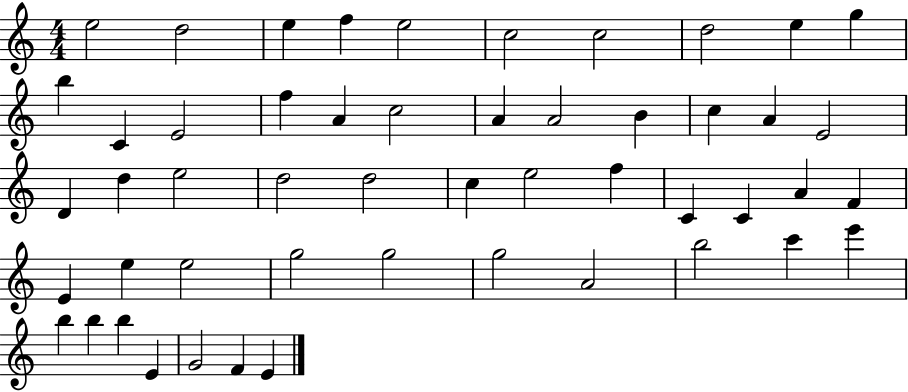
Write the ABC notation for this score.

X:1
T:
M:4/4
L:1/8
K:C
e4 d4 | e2 f2 e4 | c4 c4 | d4 e2 g2 |
b2 C2 E4 | f2 A2 c4 | A2 A4 B2 | c2 A2 E4 |
D2 d2 e4 | d4 d4 | c2 e4 f2 | C2 C2 A2 F2 |
E2 e2 e4 | g4 g4 | g4 A4 | b4 c'2 e'2 |
b2 b2 b2 E2 | G4 F2 E2 |]